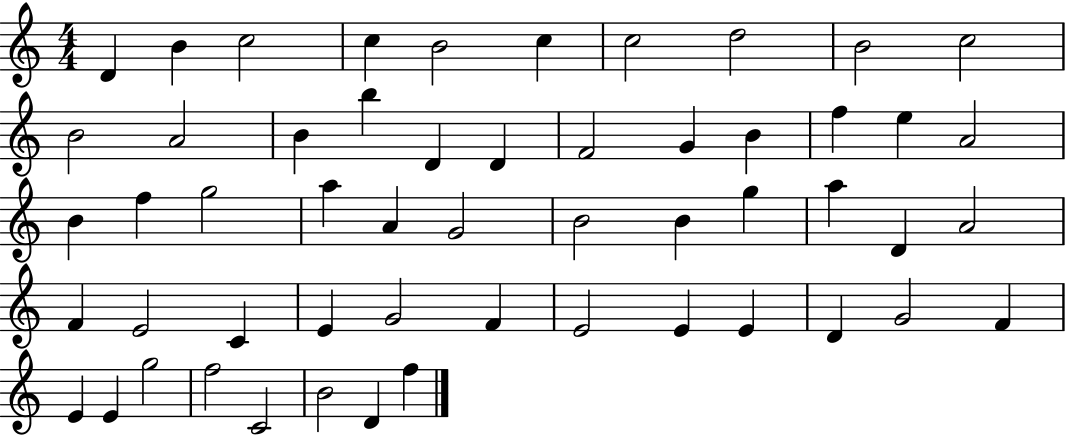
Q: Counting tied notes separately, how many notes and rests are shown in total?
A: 54